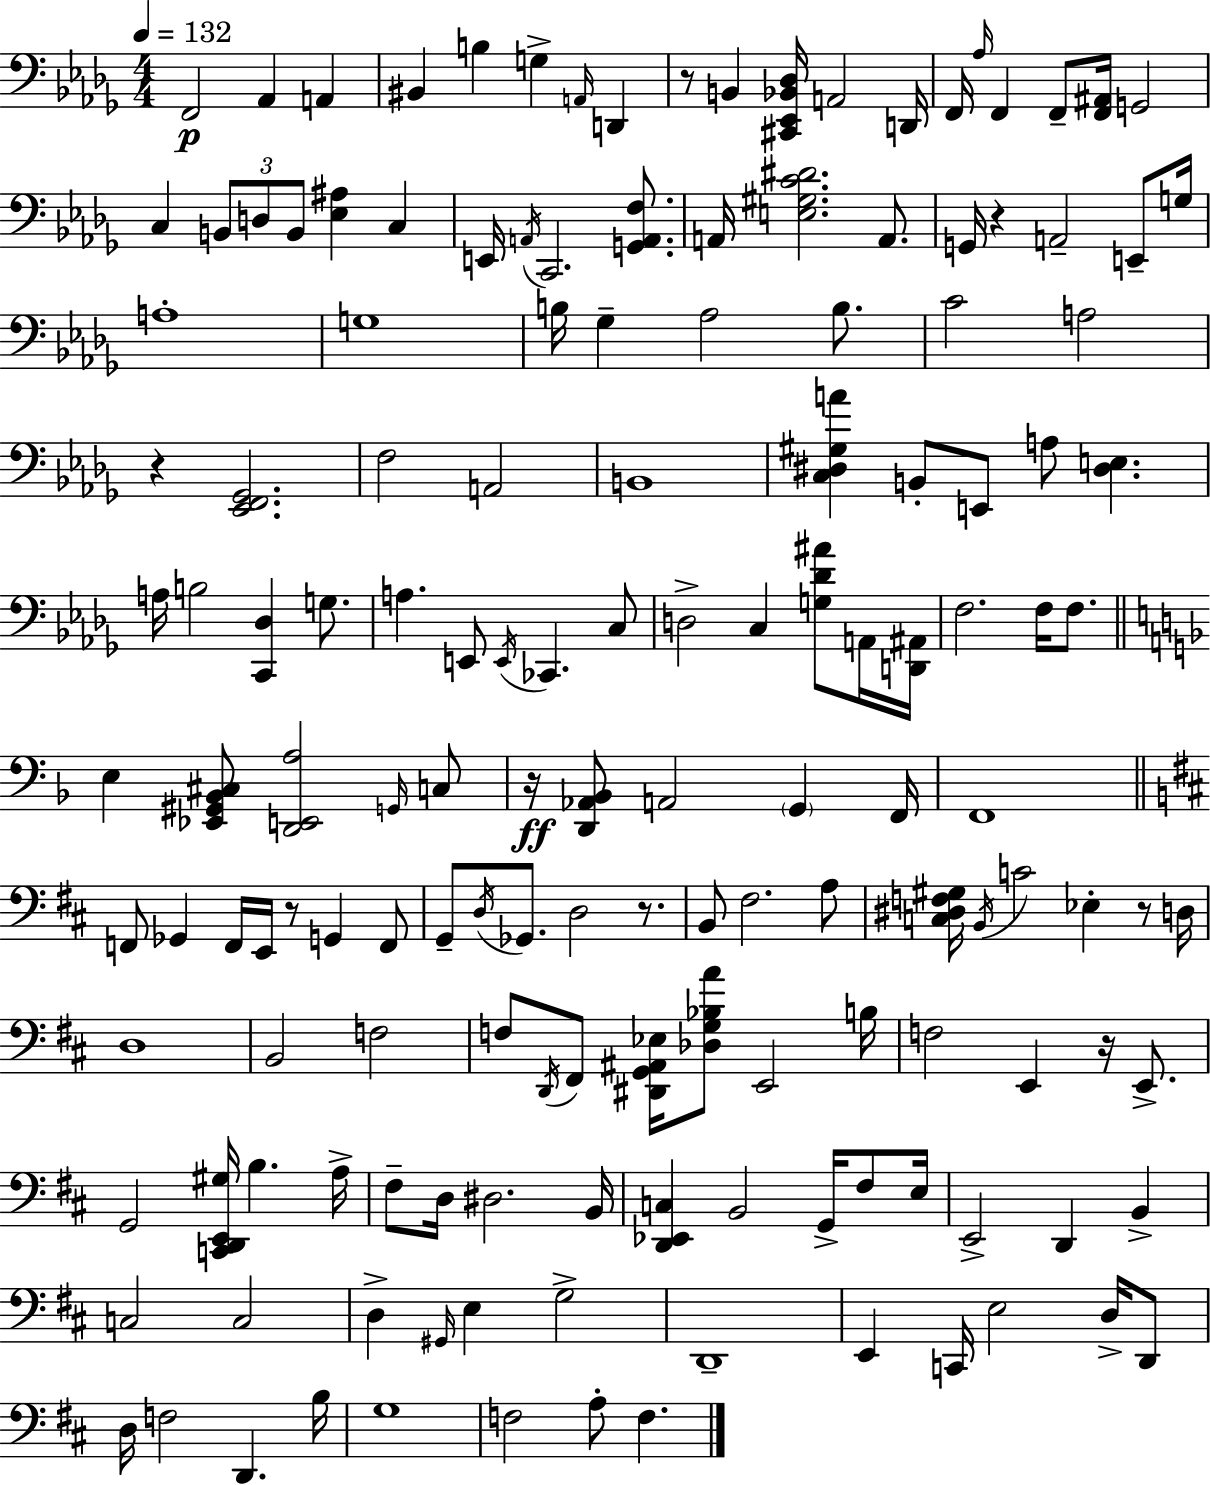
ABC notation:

X:1
T:
M:4/4
L:1/8
Q:1/4=132
K:Bbm clef=bass
!p!F,,4 A,,2 =A,,2 | ^B,,2 =B,2 !accent!=G,2 {=A,,/2} =D,,2 | z =B,,2 [^C,,E,,_B,,D,]/2 =A,,4 =D,,/2 | F,,/2 {A,/2} F,,2 !tenuto!F,, [F,,^A,,]/2 =G,,4 |
C,2 (3=B,, =D, =B,, [E,^A,]2 C,2 | =E,,/2 {/=A,,/2} C,,6 [=G,,=A,,F,]3/2 | =A,,/2 [=E,^G,C^D]6 =A,,3/2 | =G,,/2 z2 !tenuto!=A,,4 !tenuto!=E,, =G,/2 |
.=A,8 | =G,8 | =B,/2 !tenuto!G,2 A,4 =B,3/2 | C4 =A,4 |
z2 [E,,F,,G,,]6 | F,4 =A,,4 | =B,,8 | [C,^D,^G,=A]2 .=B,, =E,, =A, [^D,=E,]3 |
=A,/2 =B,4 [C,,D,]2 =G,3/2 | =A,3 =E,, {/=E,,/2} _C,,3 =C, | !accent!=D,4 C,2 [=G,_D^A] =A,,/2 [=D,,^A,,]/2 | F,6 F,/2 F,3/2 ||
K:F clef=bass
E,2 [_E,,^G,,B,,^C,] [D,,=E,,A,]4 {=G,,/2} =C, | !ff!z/2 [D,,_A,,B,,] =A,,4 G,,2 F,,/2 | F,,8 ||
K:D clef=bass
=F,, _G,,2 =F,,/2 E,,/2 z =G,,2 =F,, | !tenuto!G,, {/D,/2} _G,,3/2 D,4 z3/2 | B,, F,6 A, | [=C,^D,=F,^G,]/2 {/B,,/2} =C4 ._E,2 z =D,/2 |
D,8 | B,,4 =F,4 | =F, {/D,,/2} ^F,, [^D,,G,,^A,,_E,]/2 [_D,G,_B,=A] =E,,4 =B,/2 | =F,4 E,,2 z/2 !accent!E,,3/2 |
G,,4 [=C,,D,,E,,^G,]/2 B,3 !accent!A,/2 | !tenuto!F, D,/2 ^D,6 B,,/2 | [D,,_E,,=C,]2 B,,4 !accent!G,,/2 F, =E,/2 | !accent!E,,4 D,,2 !accent!B,,2 |
=C,4 =C,4 | !accent!D,2 {^G,,/2} E,2 !accent!=G,4 | !tenuto!D,,8 | E,,2 =C,,/2 E,4 !accent!D,/2 D,, |
D,/2 =F,4 D,,3 B,/2 | G,8 | =F,4 .A, =F,3 |]